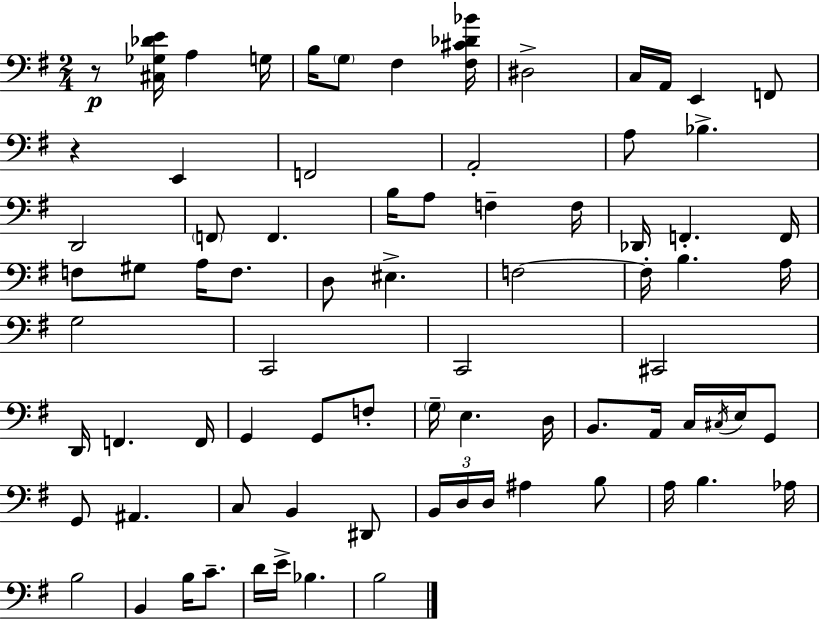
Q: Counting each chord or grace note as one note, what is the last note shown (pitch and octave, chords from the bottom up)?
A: B3